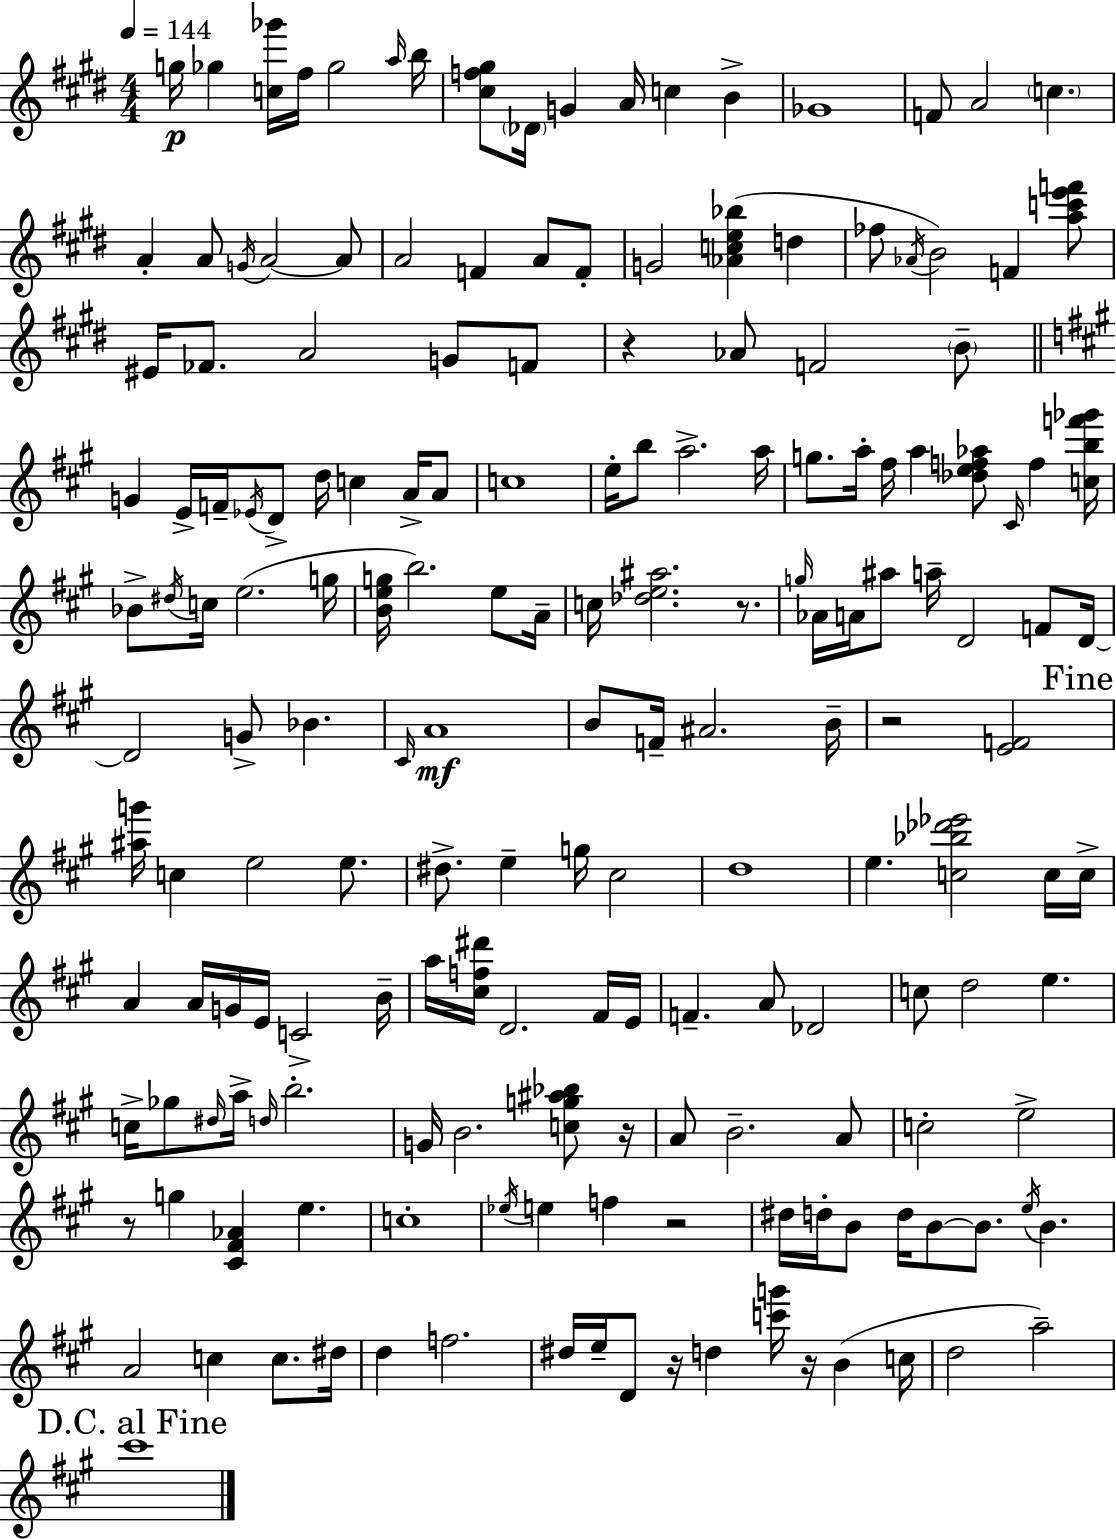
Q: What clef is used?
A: treble